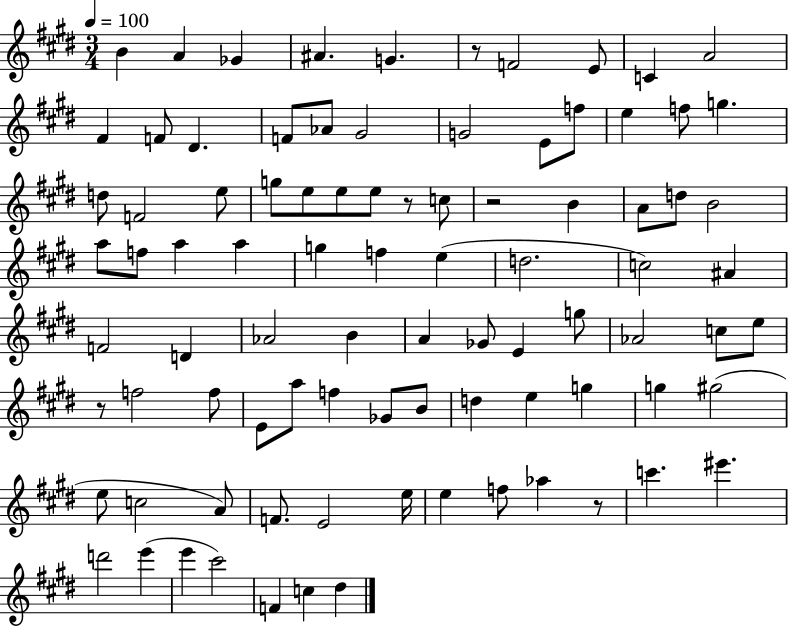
B4/q A4/q Gb4/q A#4/q. G4/q. R/e F4/h E4/e C4/q A4/h F#4/q F4/e D#4/q. F4/e Ab4/e G#4/h G4/h E4/e F5/e E5/q F5/e G5/q. D5/e F4/h E5/e G5/e E5/e E5/e E5/e R/e C5/e R/h B4/q A4/e D5/e B4/h A5/e F5/e A5/q A5/q G5/q F5/q E5/q D5/h. C5/h A#4/q F4/h D4/q Ab4/h B4/q A4/q Gb4/e E4/q G5/e Ab4/h C5/e E5/e R/e F5/h F5/e E4/e A5/e F5/q Gb4/e B4/e D5/q E5/q G5/q G5/q G#5/h E5/e C5/h A4/e F4/e. E4/h E5/s E5/q F5/e Ab5/q R/e C6/q. E#6/q. D6/h E6/q E6/q C#6/h F4/q C5/q D#5/q